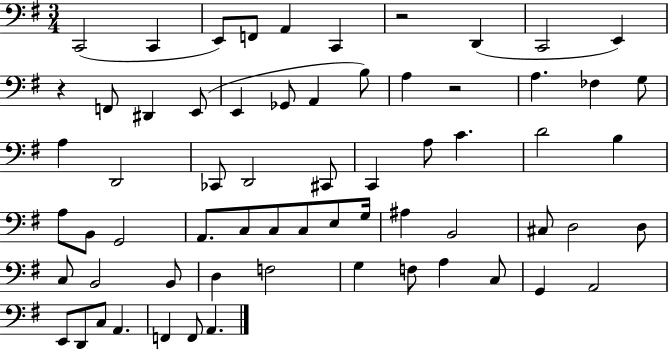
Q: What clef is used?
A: bass